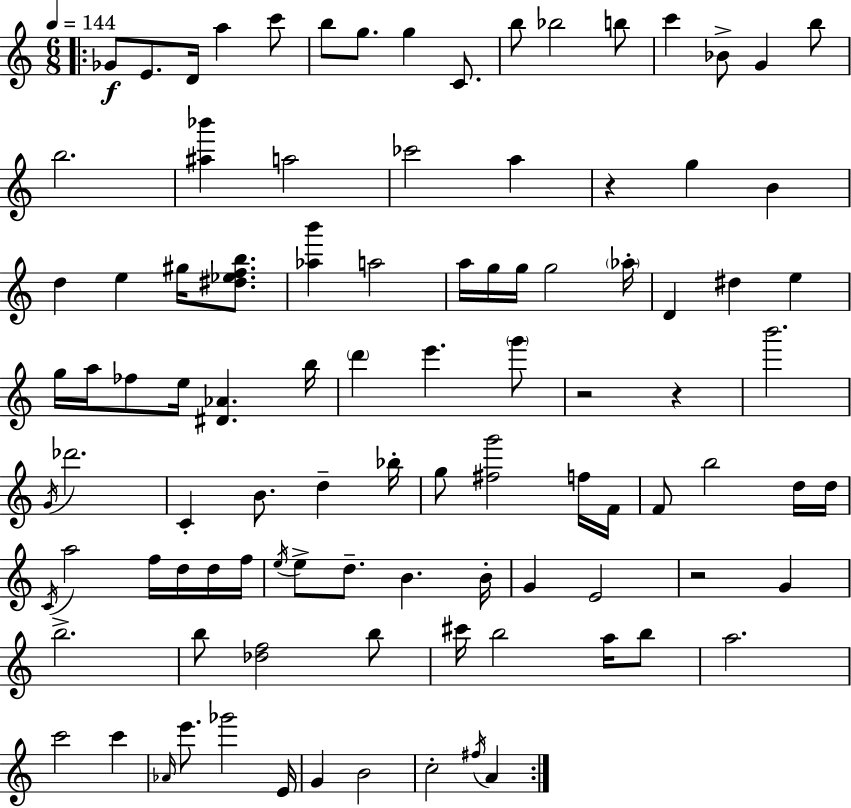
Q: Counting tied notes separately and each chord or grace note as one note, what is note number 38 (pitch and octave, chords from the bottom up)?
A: G5